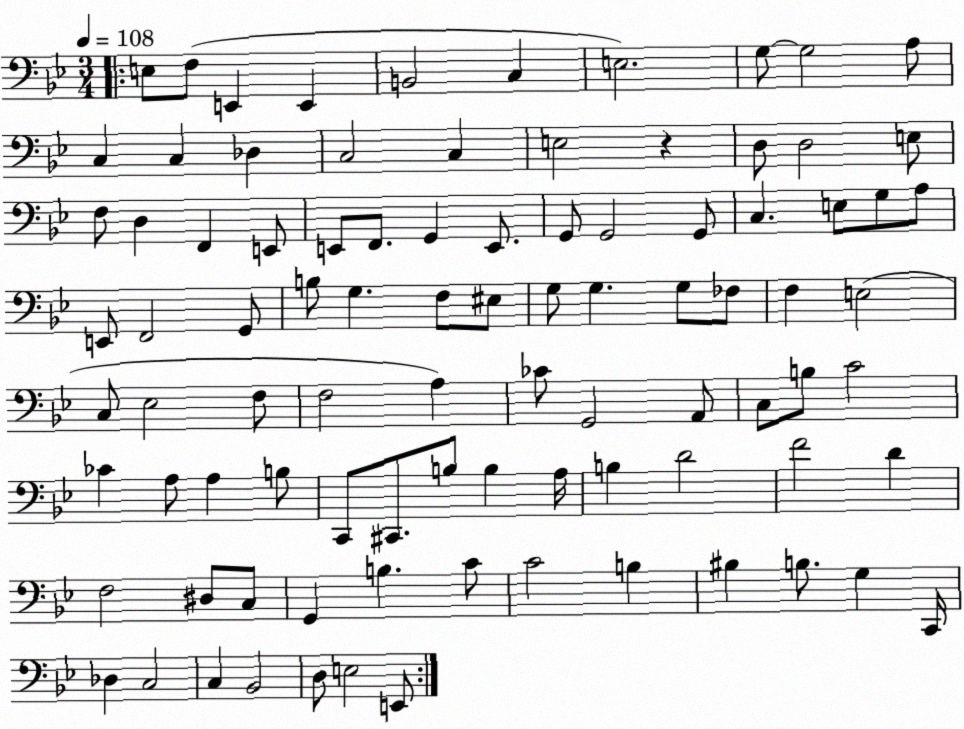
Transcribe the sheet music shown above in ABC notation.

X:1
T:
M:3/4
L:1/8
Q:1/4=108
K:Bb clef=bass
|: =E, (F, =E,,2 =E,,2 | =B,,4 C,2 | =E,6) | G,- G,4 A, |
C,2 C,2 _D,2 | C,4 C,2 | =E,4 z2 | D, D,4 =E, |
F, D,2 F,,2 =E,, | =E,, F,,3/2 G,,2 =E,,3/2 | G,, G,,4 G,, | C,3 =E, G, A, |
=E,, F,,4 G,, | =B, G,3 F, ^E, | G, G,3 G, _F, | F,2 (=E,4 |
C, E,4 F, | F,4 A,2) | _C G,,4 A,, | C, =B, C4 |
_C2 A, A,2 =B, | C,, ^C,,3/2 =B, =B,2 A,/2 | =B,2 D4 | F4 D2 |
F,4 ^D, C, | G,,2 =B,3 C | C4 =B,2 | ^B,2 =B,3/2 G,2 C,,/2 |
_D,2 C,4 | C,2 B,,4 | D, =E,4 =E,, :|